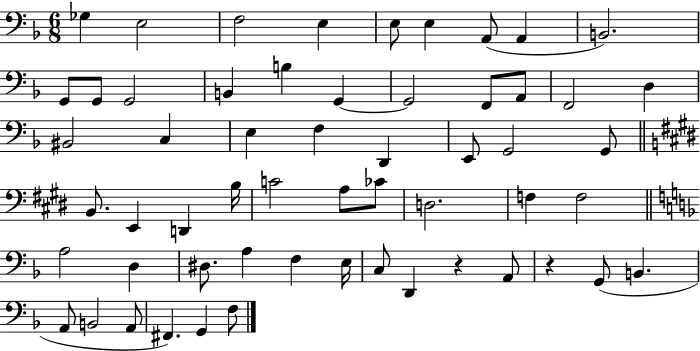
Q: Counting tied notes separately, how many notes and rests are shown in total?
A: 57